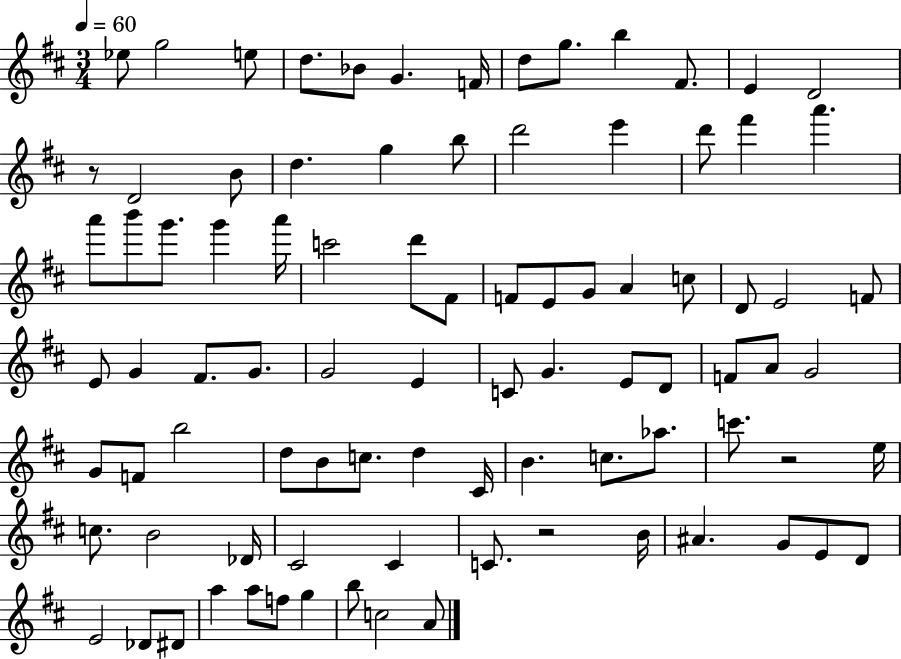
Eb5/e G5/h E5/e D5/e. Bb4/e G4/q. F4/s D5/e G5/e. B5/q F#4/e. E4/q D4/h R/e D4/h B4/e D5/q. G5/q B5/e D6/h E6/q D6/e F#6/q A6/q. A6/e B6/e G6/e. G6/q A6/s C6/h D6/e F#4/e F4/e E4/e G4/e A4/q C5/e D4/e E4/h F4/e E4/e G4/q F#4/e. G4/e. G4/h E4/q C4/e G4/q. E4/e D4/e F4/e A4/e G4/h G4/e F4/e B5/h D5/e B4/e C5/e. D5/q C#4/s B4/q. C5/e. Ab5/e. C6/e. R/h E5/s C5/e. B4/h Db4/s C#4/h C#4/q C4/e. R/h B4/s A#4/q. G4/e E4/e D4/e E4/h Db4/e D#4/e A5/q A5/e F5/e G5/q B5/e C5/h A4/e